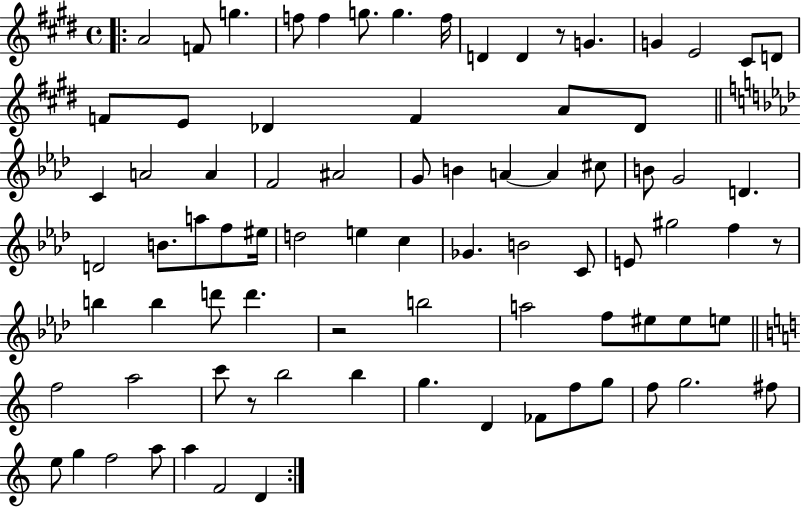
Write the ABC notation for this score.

X:1
T:
M:C
L:1/8
K:E
|: A4 =F =g3 | =f =f2 =g3/2 =g3 =f/2 | =D2 =D2 z =G3 | =G2 E4 C =D |
=F E _D2 =F2 A _D ||
K:Ab
C2 =A4 =A2 | F4 ^A4 | G =B2 =A2- =A2 ^c | =B G4 =D3 |
=D4 =B3/2 =a f ^e/2 | =d4 =e2 c2 | _G3 =B4 C | =E ^g4 f2 z |
=b2 =b2 =d' =d'3 | z4 =b4 | =a4 f ^e ^e =e ||
K:C
f4 a4 | c' z b4 b2 | g3 D2 _F =f g | f g6 ^f |
e g2 f4 a | a2 F4 D2 :|